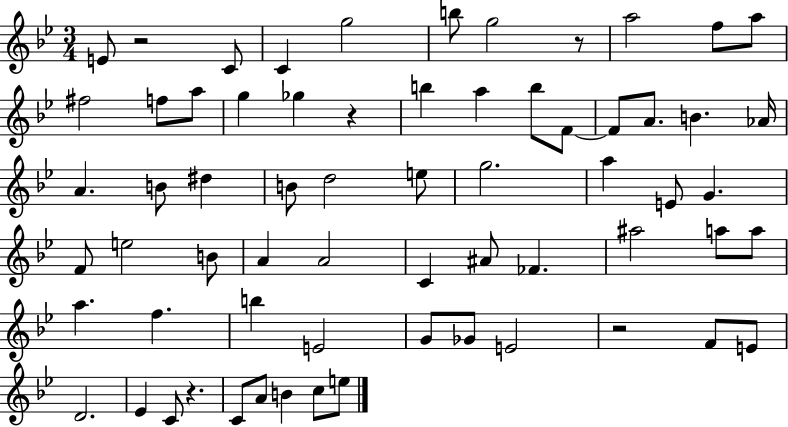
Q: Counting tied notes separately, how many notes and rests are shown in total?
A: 65